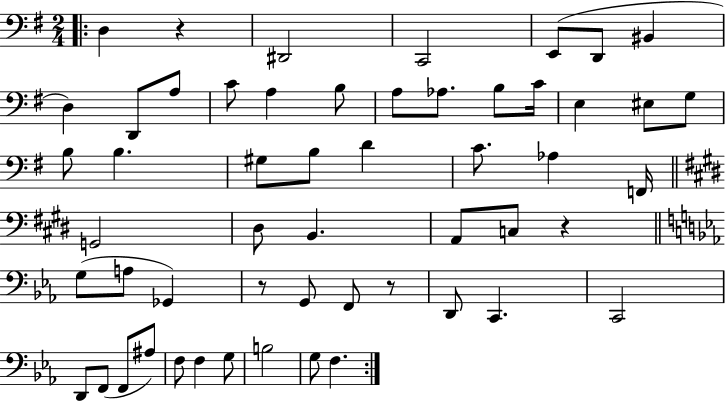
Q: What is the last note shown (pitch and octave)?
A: F3